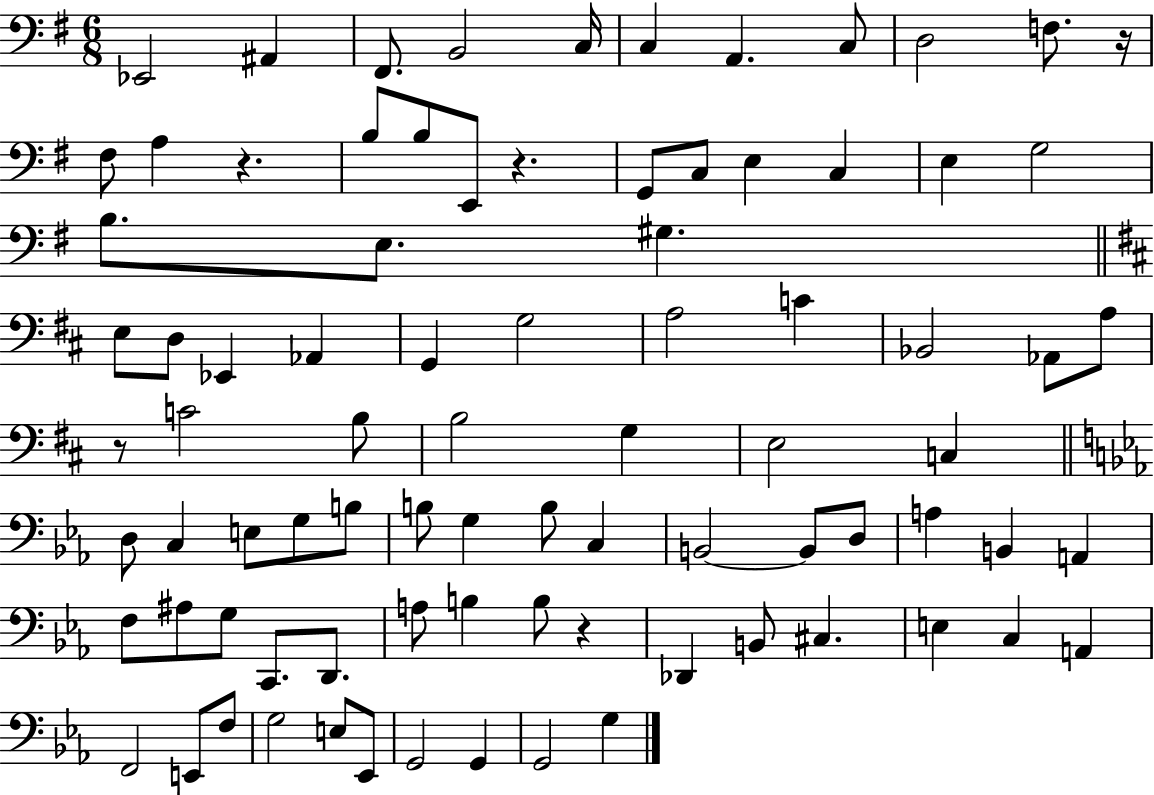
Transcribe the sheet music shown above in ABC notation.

X:1
T:
M:6/8
L:1/8
K:G clef=bass
_E,,4 ^A,,2 | F,,3/2 B,,4 C,/2 | C,2 A,,3 C, | D,4 =F,3/2 z/2 |
F, A,2 z3 | B, B, E,, z3 | G,, C, E,2 C,2 | E,2 G,4 |
B,3/2 E,3/2 ^G,3 ||
K:Bm clef=bass
E, D, _E,,2 _A,,2 | G,,2 G,4 | A,4 =C2 | _B,,4 _A,, =A, |
z =C4 B, | B,4 G,2 | E,4 =C,2 ||
K:Eb clef=bass
D, C,2 =E, G, =B, | =B, G,2 =B, C,2 | =B,,4- =B,, D, | =A,2 =B,,2 =A,,2 |
F, ^A, G, C,,3/2 D,,3/2 | =A, =B,2 =B, z2 | _D,,2 =B,, ^C,3 | =E,2 C,2 =A,,2 |
F,,4 =E,, F, | G,4 =E, _E,, | G,,4 G,,2 | G,,4 G,2 |]